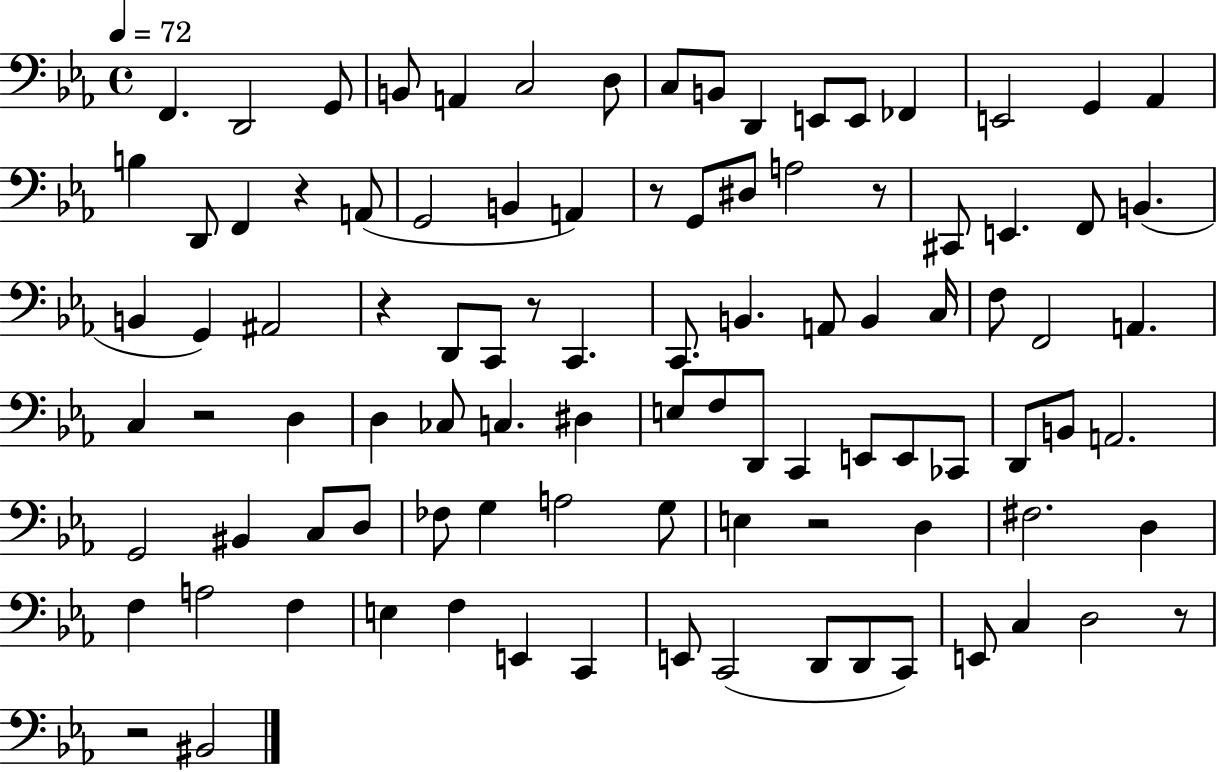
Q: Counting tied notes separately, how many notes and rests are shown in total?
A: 97